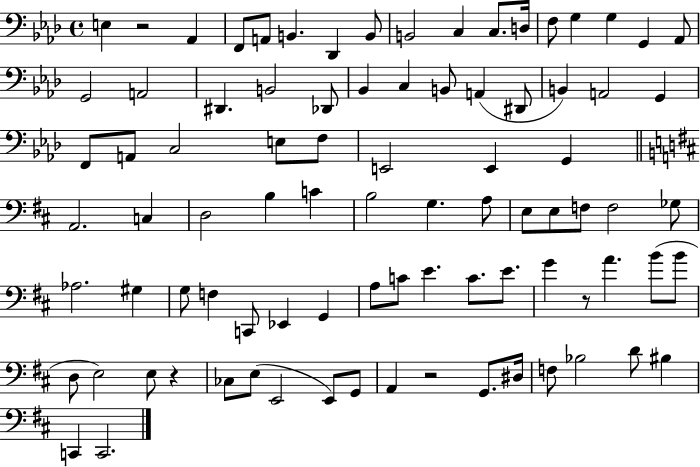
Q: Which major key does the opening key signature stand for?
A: Ab major